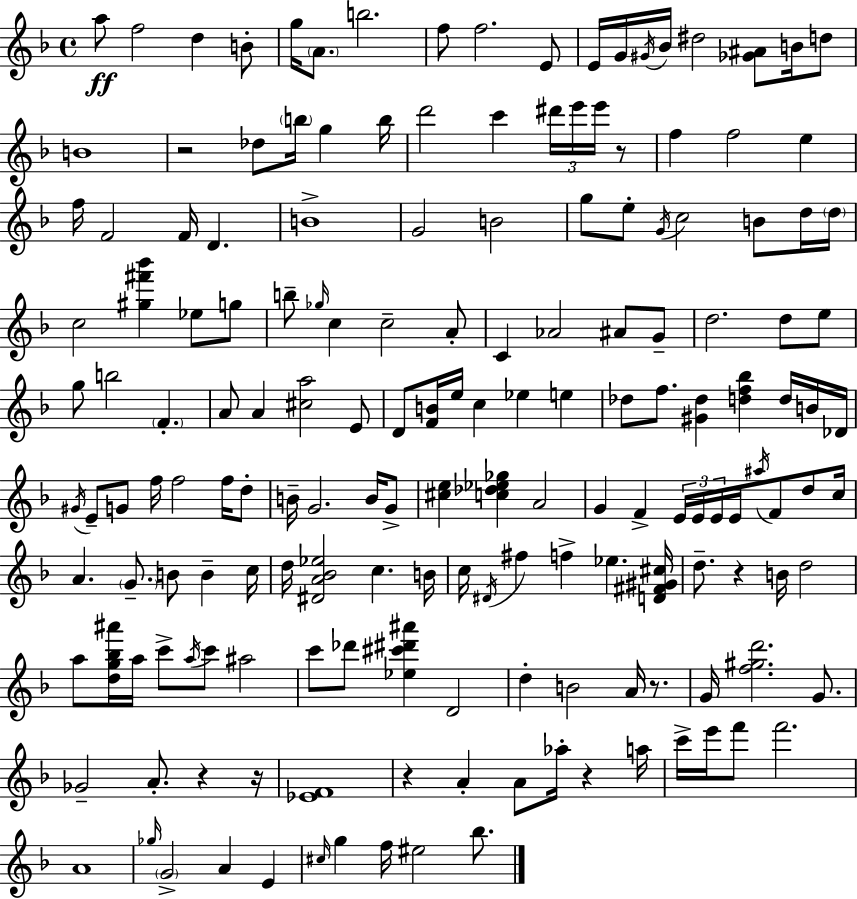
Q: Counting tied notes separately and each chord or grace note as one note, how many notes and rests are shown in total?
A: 169